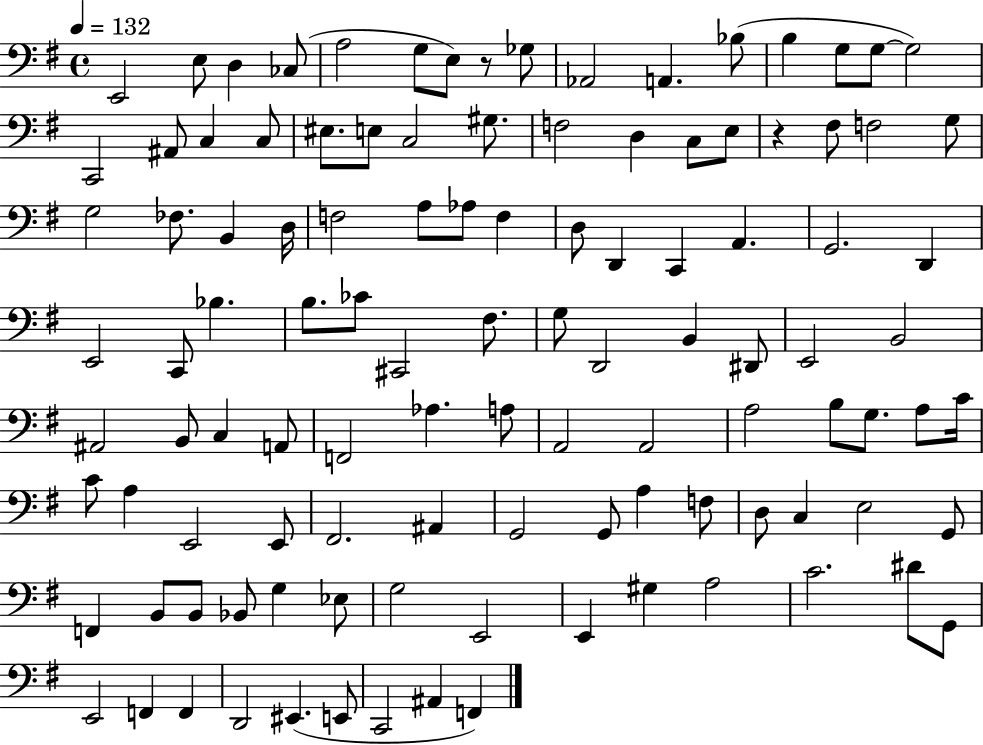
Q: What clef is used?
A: bass